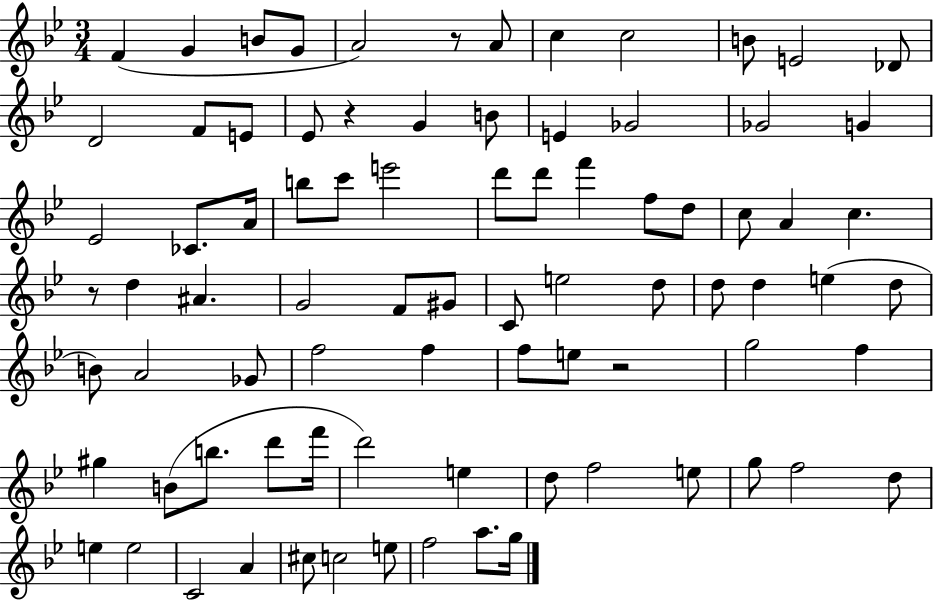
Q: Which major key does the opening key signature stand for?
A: Bb major